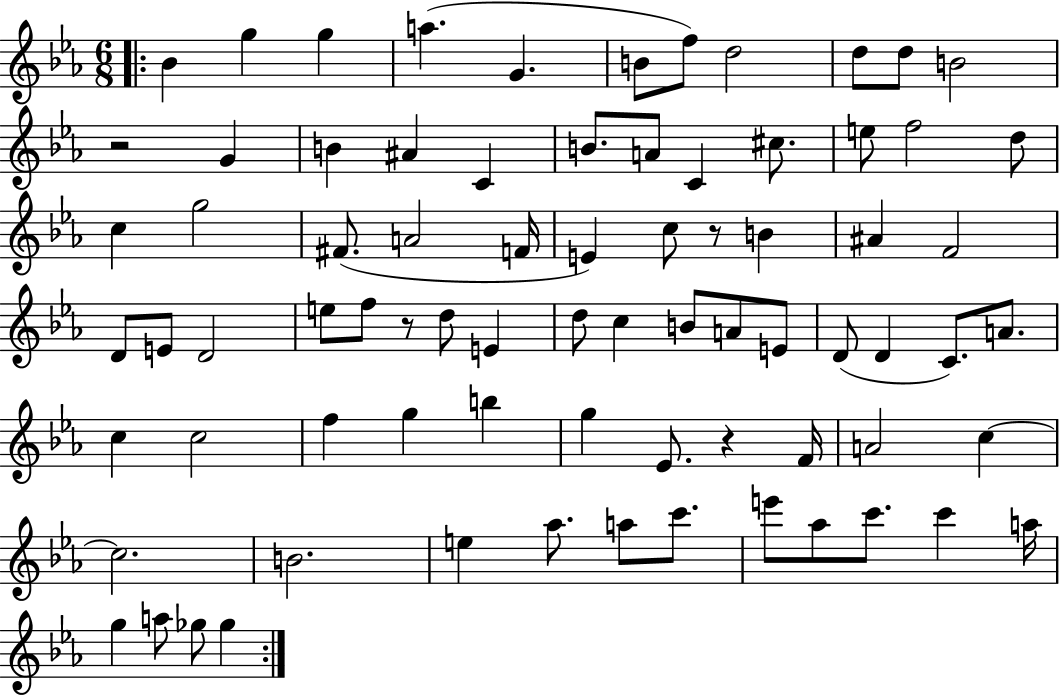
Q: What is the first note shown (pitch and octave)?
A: Bb4